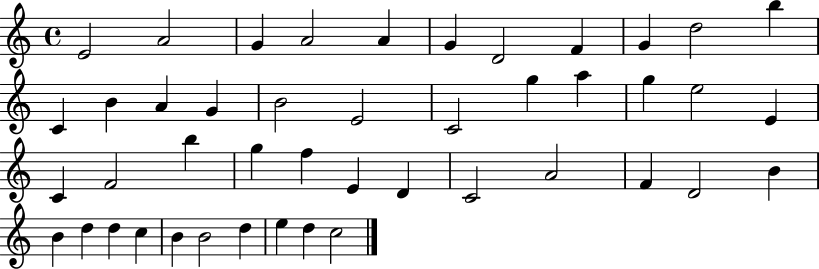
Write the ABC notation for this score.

X:1
T:
M:C
L:1/8
K:C
E4 A4 | G2 A4 A2 | G2 D4 F2 | G2 d4 b2 |
C2 B2 A2 G2 | B4 E4 | C4 g2 a2 | g2 e4 E2 |
C2 F4 b2 | g2 f2 E2 D2 | C4 A4 | F2 D4 B2 |
B2 d2 d2 c2 | B2 B4 d2 | e2 d2 c4 |]